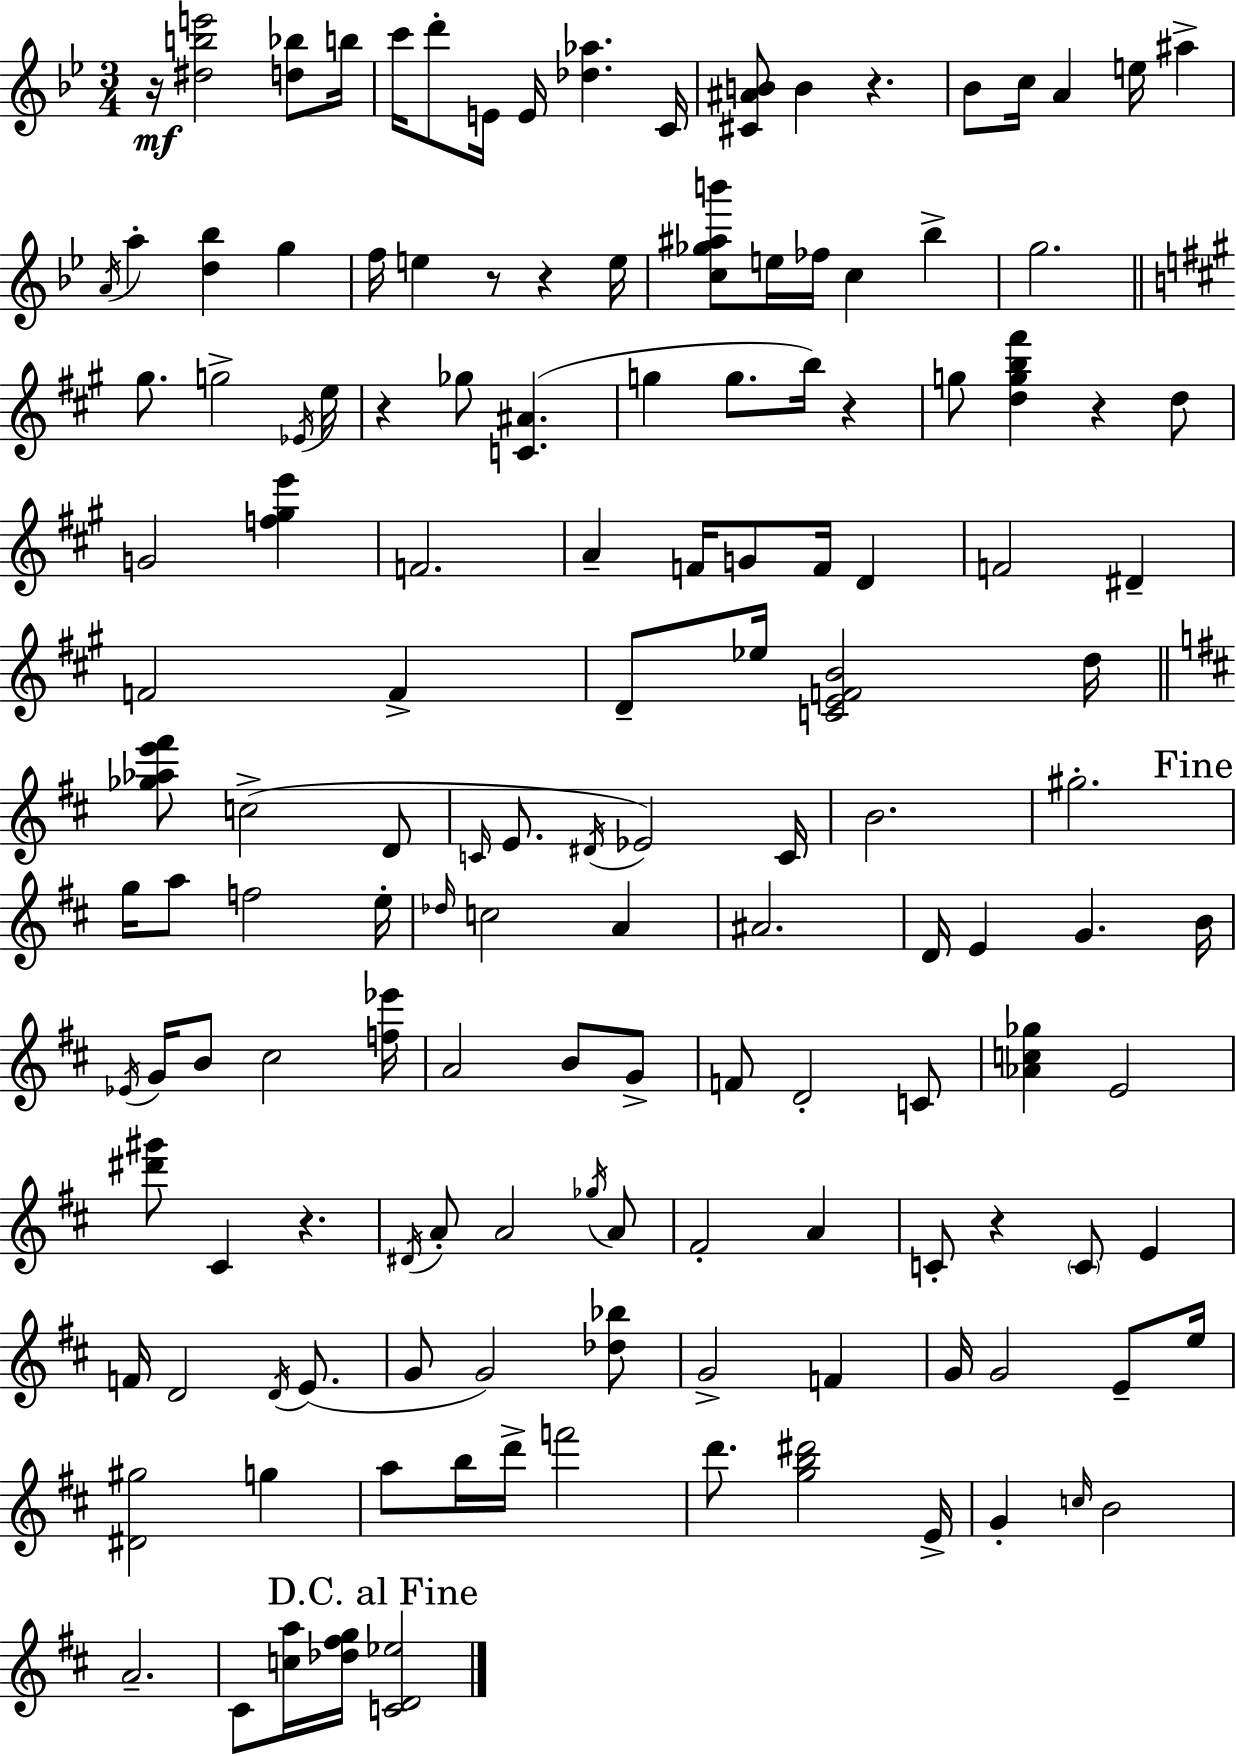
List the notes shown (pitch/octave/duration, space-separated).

R/s [D#5,B5,E6]/h [D5,Bb5]/e B5/s C6/s D6/e E4/s E4/s [Db5,Ab5]/q. C4/s [C#4,A#4,B4]/e B4/q R/q. Bb4/e C5/s A4/q E5/s A#5/q {A4/s} A5/q [D5,Bb5]/q G5/q F5/s E5/q R/e R/q E5/s [C5,Gb5,A#5,B6]/e E5/s Fb5/s C5/q Bb5/q G5/h. G#5/e. G5/h {Eb4/s} E5/s R/q Gb5/e [C4,A#4]/q. G5/q G5/e. B5/s R/q G5/e [D5,G5,B5,F#6]/q R/q D5/e G4/h [F5,G#5,E6]/q F4/h. A4/q F4/s G4/e F4/s D4/q F4/h D#4/q F4/h F4/q D4/e Eb5/s [C4,E4,F4,B4]/h D5/s [Gb5,Ab5,E6,F#6]/e C5/h D4/e {C4/s} E4/e. {D#4/s} Eb4/h C4/s B4/h. G#5/h. G5/s A5/e F5/h E5/s {Db5/s} C5/h A4/q A#4/h. D4/s E4/q G4/q. B4/s {Eb4/s} G4/s B4/e C#5/h [F5,Eb6]/s A4/h B4/e G4/e F4/e D4/h C4/e [Ab4,C5,Gb5]/q E4/h [D#6,G#6]/e C#4/q R/q. {D#4/s} A4/e A4/h {Gb5/s} A4/e F#4/h A4/q C4/e R/q C4/e E4/q F4/s D4/h {D4/s} E4/e. G4/e G4/h [Db5,Bb5]/e G4/h F4/q G4/s G4/h E4/e E5/s [D#4,G#5]/h G5/q A5/e B5/s D6/s F6/h D6/e. [G5,B5,D#6]/h E4/s G4/q {C5/s} B4/h A4/h. C#4/e [C5,A5]/s [Db5,F#5,G5]/s [C4,D4,Eb5]/h